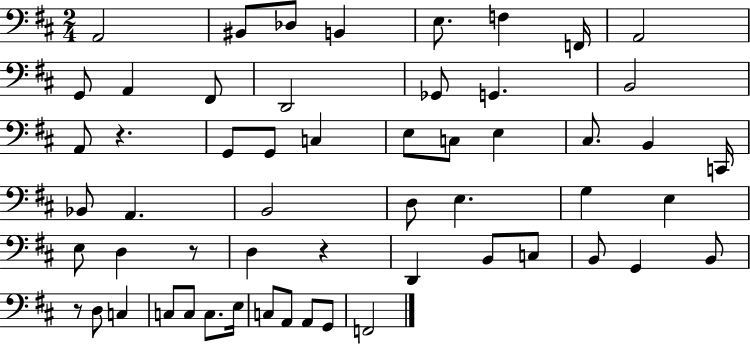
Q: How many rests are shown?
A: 4